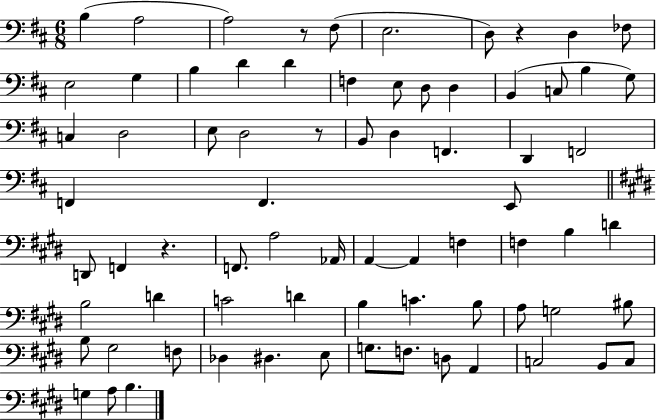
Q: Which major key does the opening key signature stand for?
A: D major